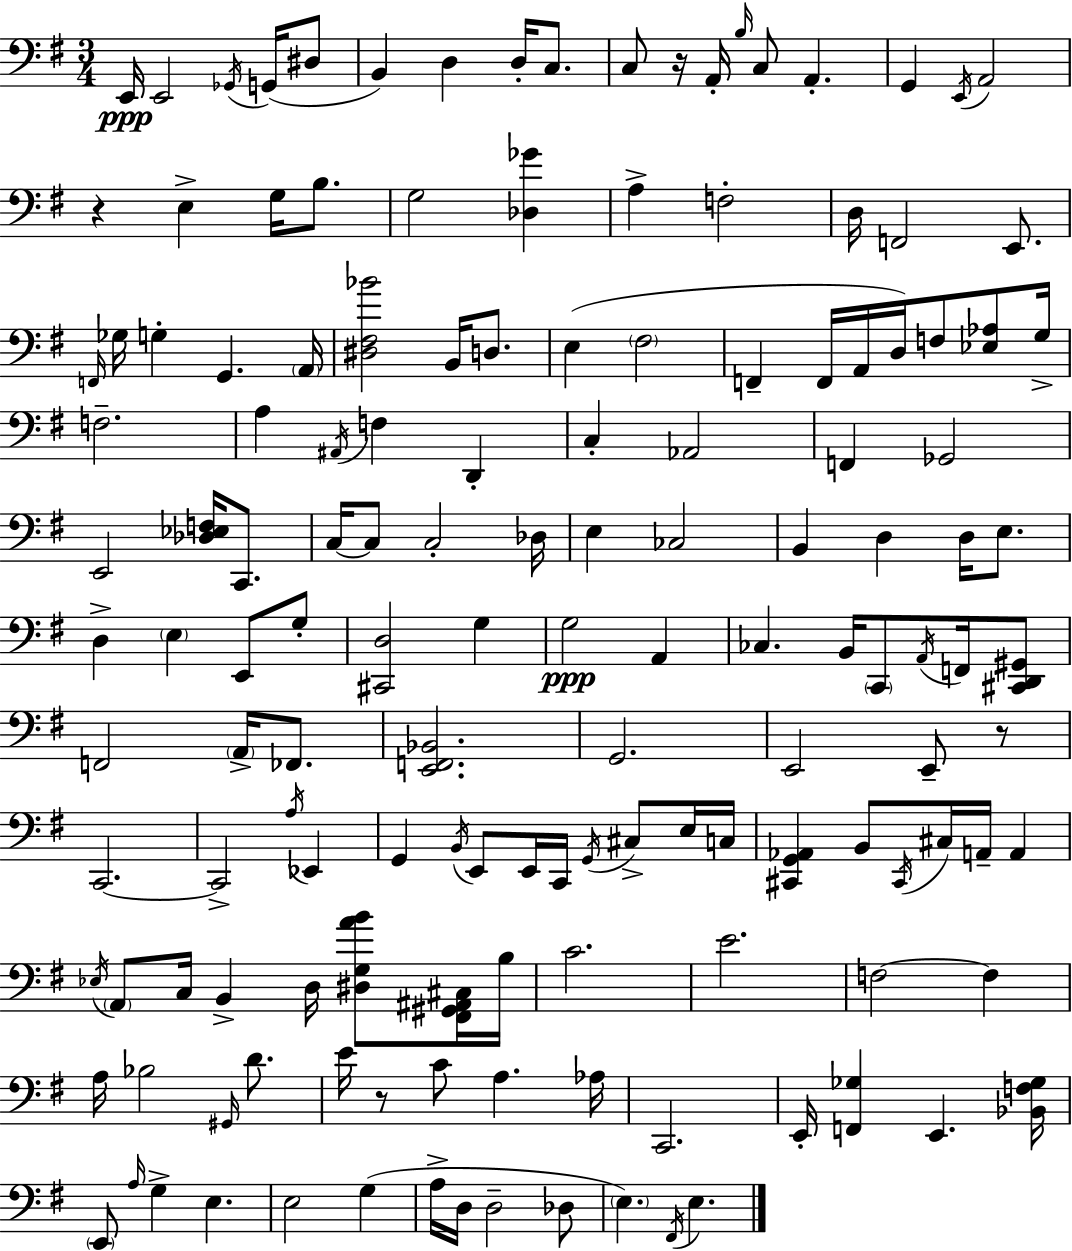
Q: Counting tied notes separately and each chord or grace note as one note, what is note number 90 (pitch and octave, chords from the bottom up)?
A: A3